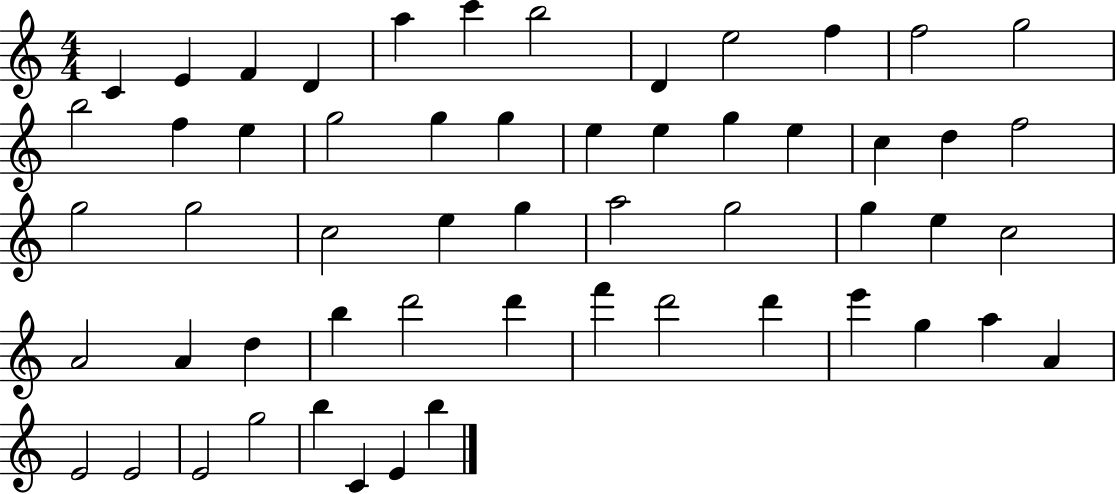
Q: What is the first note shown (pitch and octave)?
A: C4